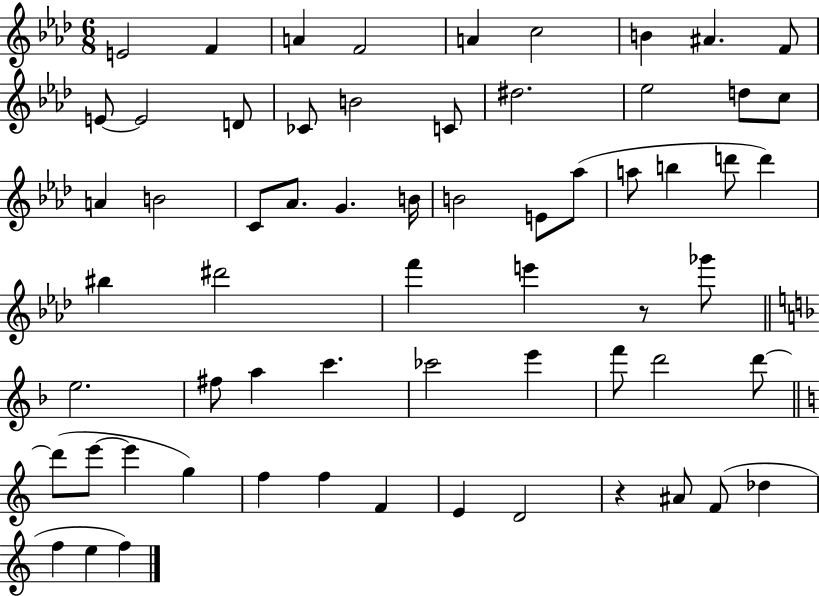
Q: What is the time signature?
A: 6/8